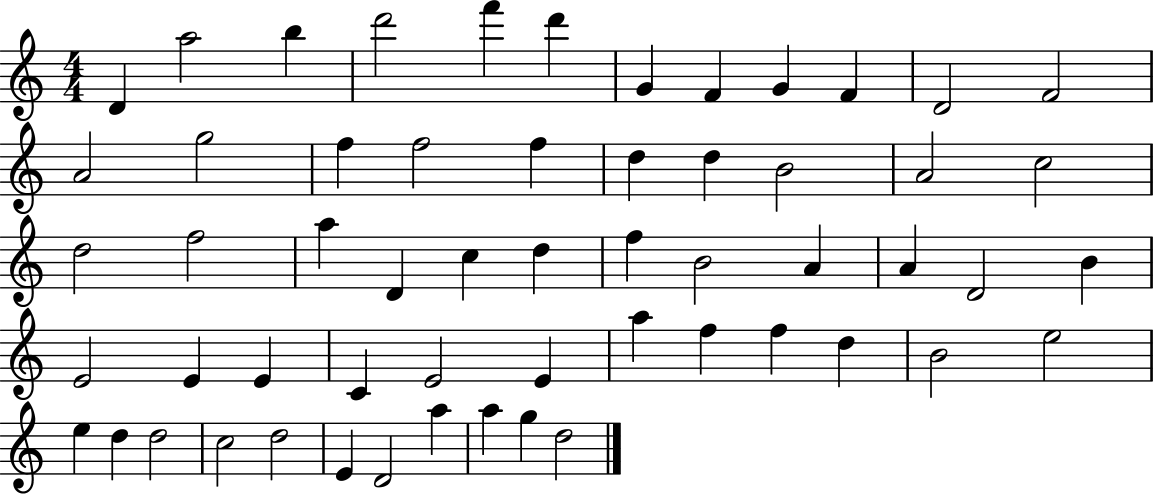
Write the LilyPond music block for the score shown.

{
  \clef treble
  \numericTimeSignature
  \time 4/4
  \key c \major
  d'4 a''2 b''4 | d'''2 f'''4 d'''4 | g'4 f'4 g'4 f'4 | d'2 f'2 | \break a'2 g''2 | f''4 f''2 f''4 | d''4 d''4 b'2 | a'2 c''2 | \break d''2 f''2 | a''4 d'4 c''4 d''4 | f''4 b'2 a'4 | a'4 d'2 b'4 | \break e'2 e'4 e'4 | c'4 e'2 e'4 | a''4 f''4 f''4 d''4 | b'2 e''2 | \break e''4 d''4 d''2 | c''2 d''2 | e'4 d'2 a''4 | a''4 g''4 d''2 | \break \bar "|."
}